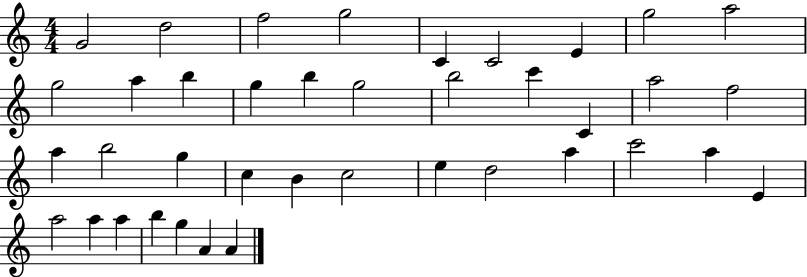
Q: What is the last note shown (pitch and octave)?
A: A4